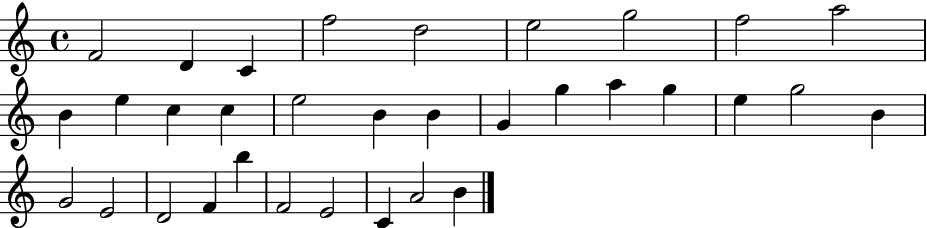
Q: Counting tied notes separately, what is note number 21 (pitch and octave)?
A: E5